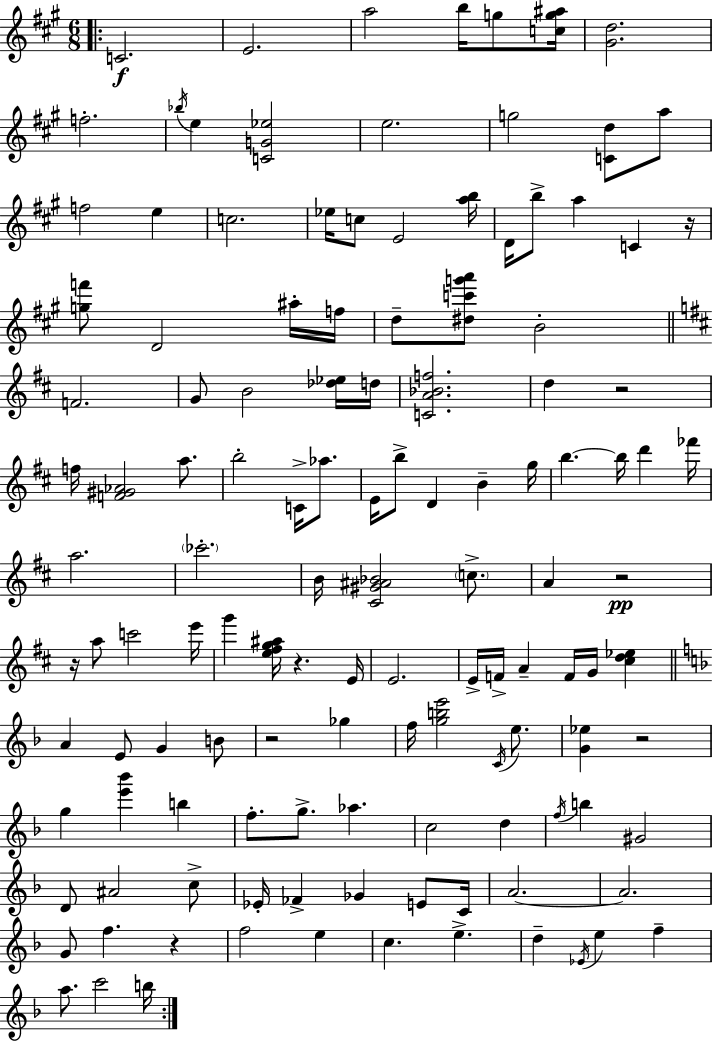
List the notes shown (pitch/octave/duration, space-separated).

C4/h. E4/h. A5/h B5/s G5/e [C5,G5,A#5]/s [G#4,D5]/h. F5/h. {Bb5/s} E5/q [C4,G4,Eb5]/h E5/h. G5/h [C4,D5]/e A5/e F5/h E5/q C5/h. Eb5/s C5/e E4/h [A5,B5]/s D4/s B5/e A5/q C4/q R/s [G5,F6]/e D4/h A#5/s F5/s D5/e [D#5,C6,G6,A6]/e B4/h F4/h. G4/e B4/h [Db5,Eb5]/s D5/s [C4,A4,Bb4,F5]/h. D5/q R/h F5/s [F4,G#4,Ab4]/h A5/e. B5/h C4/s Ab5/e. E4/s B5/e D4/q B4/q G5/s B5/q. B5/s D6/q Fb6/s A5/h. Cb6/h. B4/s [C#4,G#4,A#4,Bb4]/h C5/e. A4/q R/h R/s A5/e C6/h E6/s G6/q [E5,F#5,G5,A#5]/s R/q. E4/s E4/h. E4/s F4/s A4/q F4/s G4/s [C#5,D5,Eb5]/q A4/q E4/e G4/q B4/e R/h Gb5/q F5/s [G5,B5,E6]/h {C4/s} E5/e. [G4,Eb5]/q R/h G5/q [E6,Bb6]/q B5/q F5/e. G5/e. Ab5/q. C5/h D5/q {F5/s} B5/q G#4/h D4/e A#4/h C5/e Eb4/s Fb4/q Gb4/q E4/e C4/s A4/h. A4/h. G4/e F5/q. R/q F5/h E5/q C5/q. E5/q. D5/q {Eb4/s} E5/q F5/q A5/e. C6/h B5/s